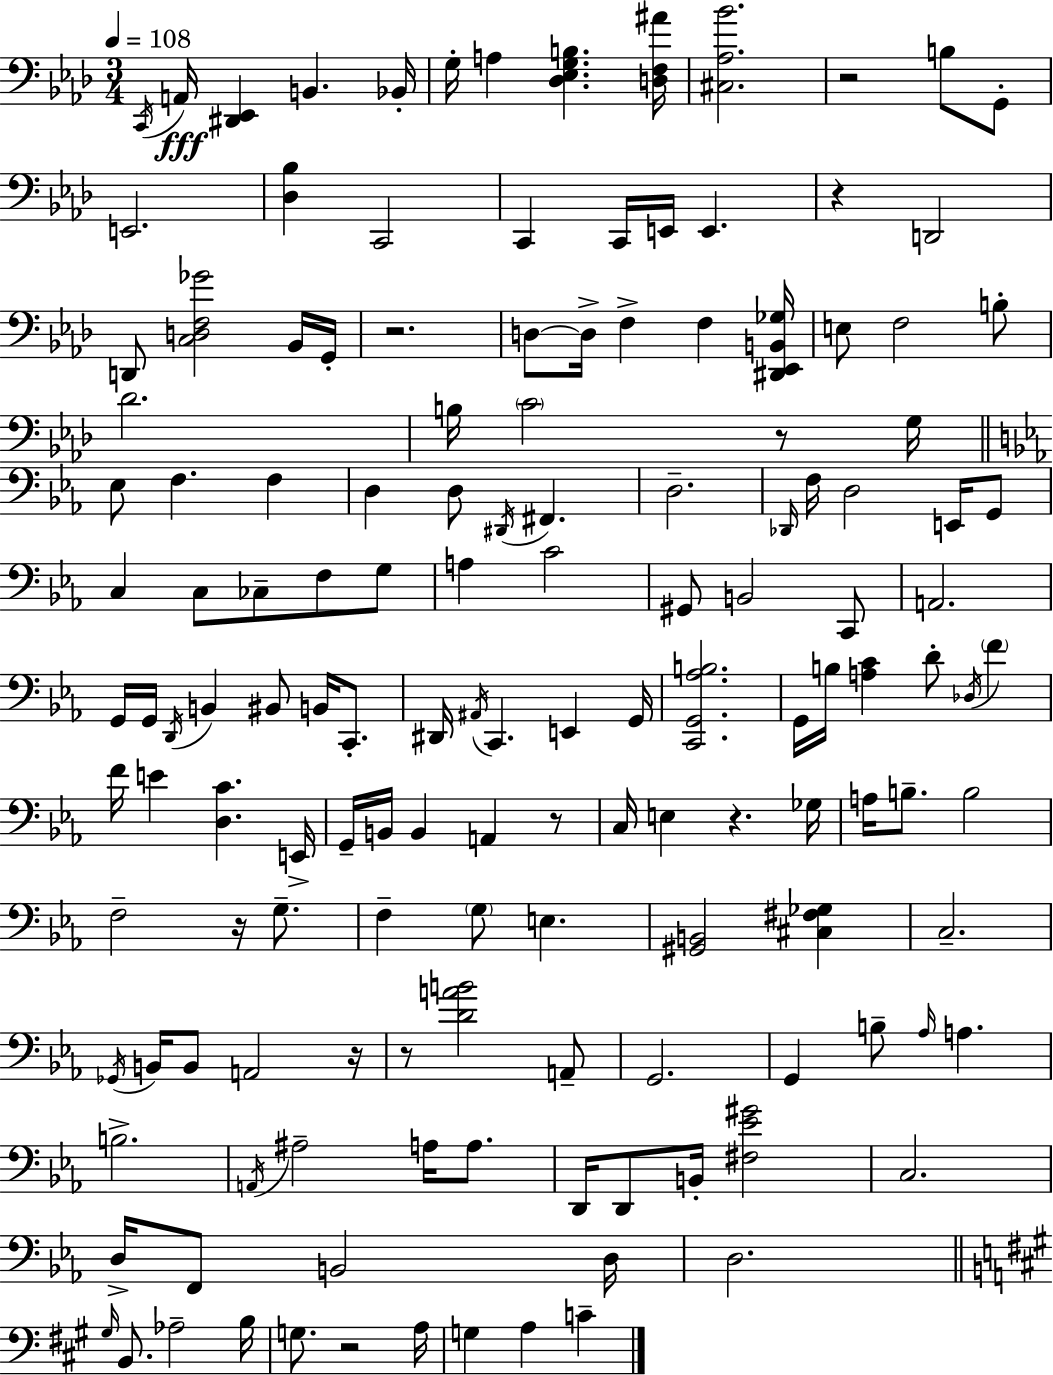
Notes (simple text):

{C2/s} A2/s [D#2,Eb2]/q B2/q. Bb2/s G3/s A3/q [Db3,Eb3,G3,B3]/q. [D3,F3,A#4]/s [C#3,Ab3,Bb4]/h. R/h B3/e G2/e E2/h. [Db3,Bb3]/q C2/h C2/q C2/s E2/s E2/q. R/q D2/h D2/e [C3,D3,F3,Gb4]/h Bb2/s G2/s R/h. D3/e D3/s F3/q F3/q [D#2,Eb2,B2,Gb3]/s E3/e F3/h B3/e Db4/h. B3/s C4/h R/e G3/s Eb3/e F3/q. F3/q D3/q D3/e {D#2/s} F#2/q. D3/h. {Db2/s} F3/s D3/h E2/s G2/e C3/q C3/e Cb3/e F3/e G3/e A3/q C4/h G#2/e B2/h C2/e A2/h. G2/s G2/s {D2/s} B2/q B#2/e B2/s C2/e. D#2/s {A#2/s} C2/q. E2/q G2/s [C2,G2,Ab3,B3]/h. G2/s B3/s [A3,C4]/q D4/e {Db3/s} F4/q F4/s E4/q [D3,C4]/q. E2/s G2/s B2/s B2/q A2/q R/e C3/s E3/q R/q. Gb3/s A3/s B3/e. B3/h F3/h R/s G3/e. F3/q G3/e E3/q. [G#2,B2]/h [C#3,F#3,Gb3]/q C3/h. {Gb2/s} B2/s B2/e A2/h R/s R/e [D4,A4,B4]/h A2/e G2/h. G2/q B3/e {Ab3/s} A3/q. B3/h. {A2/s} A#3/h A3/s A3/e. D2/s D2/e B2/s [F#3,Eb4,G#4]/h C3/h. D3/s F2/e B2/h D3/s D3/h. {G#3/s} B2/e. Ab3/h B3/s G3/e. R/h A3/s G3/q A3/q C4/q